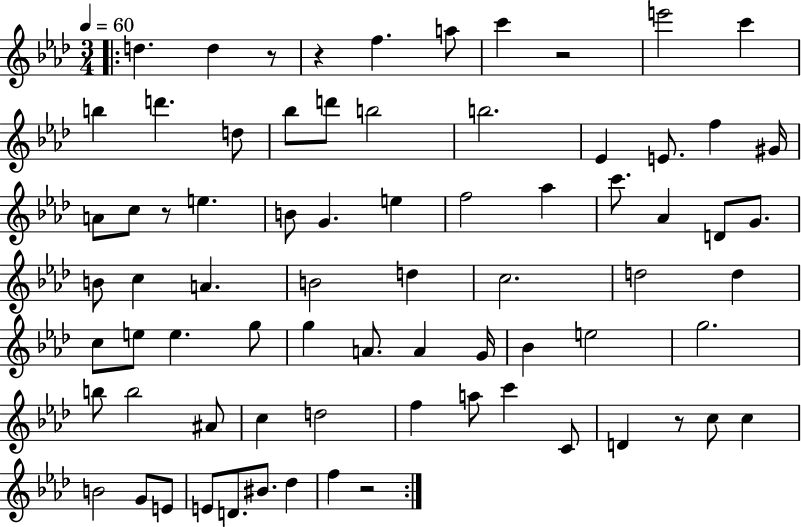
{
  \clef treble
  \numericTimeSignature
  \time 3/4
  \key aes \major
  \tempo 4 = 60
  \repeat volta 2 { \bar ".|:" d''4. d''4 r8 | r4 f''4. a''8 | c'''4 r2 | e'''2 c'''4 | \break b''4 d'''4. d''8 | bes''8 d'''8 b''2 | b''2. | ees'4 e'8. f''4 gis'16 | \break a'8 c''8 r8 e''4. | b'8 g'4. e''4 | f''2 aes''4 | c'''8. aes'4 d'8 g'8. | \break b'8 c''4 a'4. | b'2 d''4 | c''2. | d''2 d''4 | \break c''8 e''8 e''4. g''8 | g''4 a'8. a'4 g'16 | bes'4 e''2 | g''2. | \break b''8 b''2 ais'8 | c''4 d''2 | f''4 a''8 c'''4 c'8 | d'4 r8 c''8 c''4 | \break b'2 g'8 e'8 | e'8 d'8. bis'8. des''4 | f''4 r2 | }
}